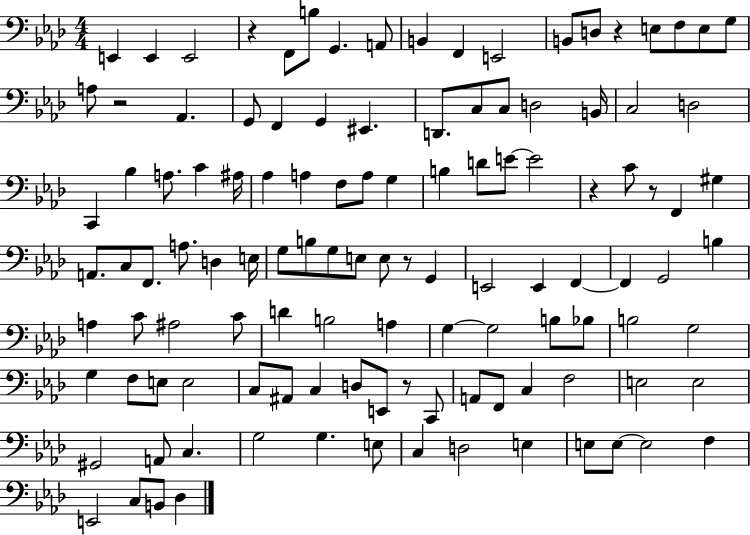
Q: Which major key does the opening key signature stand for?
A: Ab major